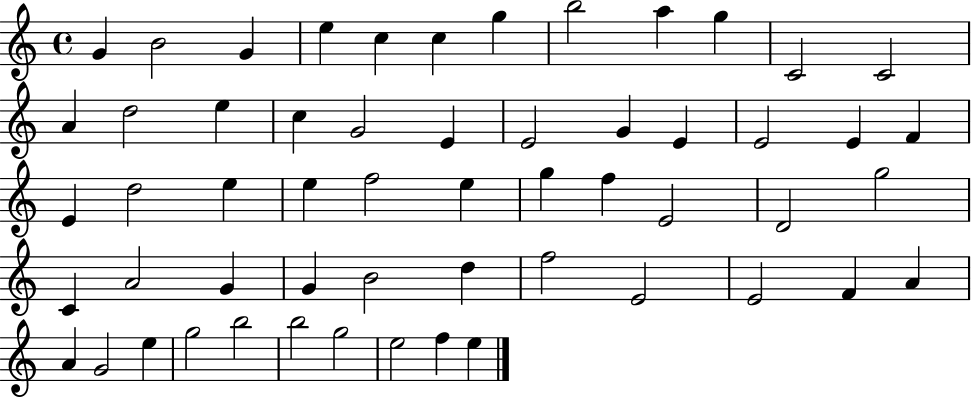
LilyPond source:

{
  \clef treble
  \time 4/4
  \defaultTimeSignature
  \key c \major
  g'4 b'2 g'4 | e''4 c''4 c''4 g''4 | b''2 a''4 g''4 | c'2 c'2 | \break a'4 d''2 e''4 | c''4 g'2 e'4 | e'2 g'4 e'4 | e'2 e'4 f'4 | \break e'4 d''2 e''4 | e''4 f''2 e''4 | g''4 f''4 e'2 | d'2 g''2 | \break c'4 a'2 g'4 | g'4 b'2 d''4 | f''2 e'2 | e'2 f'4 a'4 | \break a'4 g'2 e''4 | g''2 b''2 | b''2 g''2 | e''2 f''4 e''4 | \break \bar "|."
}